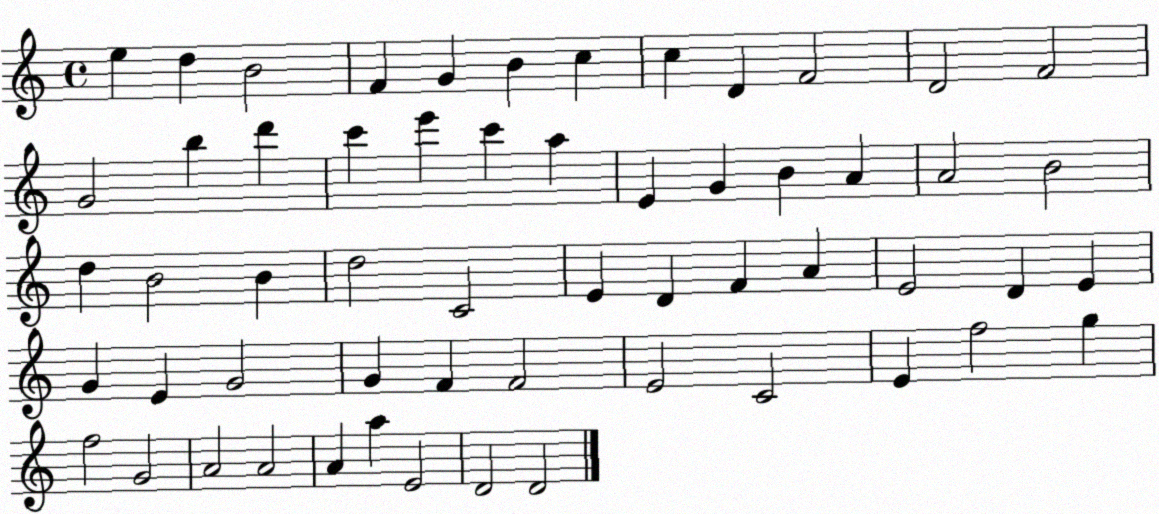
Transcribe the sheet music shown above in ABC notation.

X:1
T:
M:C
L:1/8
K:C
e2 d2 B4 | F2 G2 B2 c2 | c2 D2 F4 | D4 F4 |
G4 b2 d'2 | c'2 e'2 c'2 a2 | E2 G2 B2 A2 | A4 B4 |
d2 B4 B2 | d4 C4 | E2 D2 F2 A2 | E4 D2 E2 |
G2 E2 G4 | G2 F2 F4 | E4 C4 | E2 f4 g2 |
f4 G4 | A4 A4 | A2 a2 E4 | D4 D4 |]